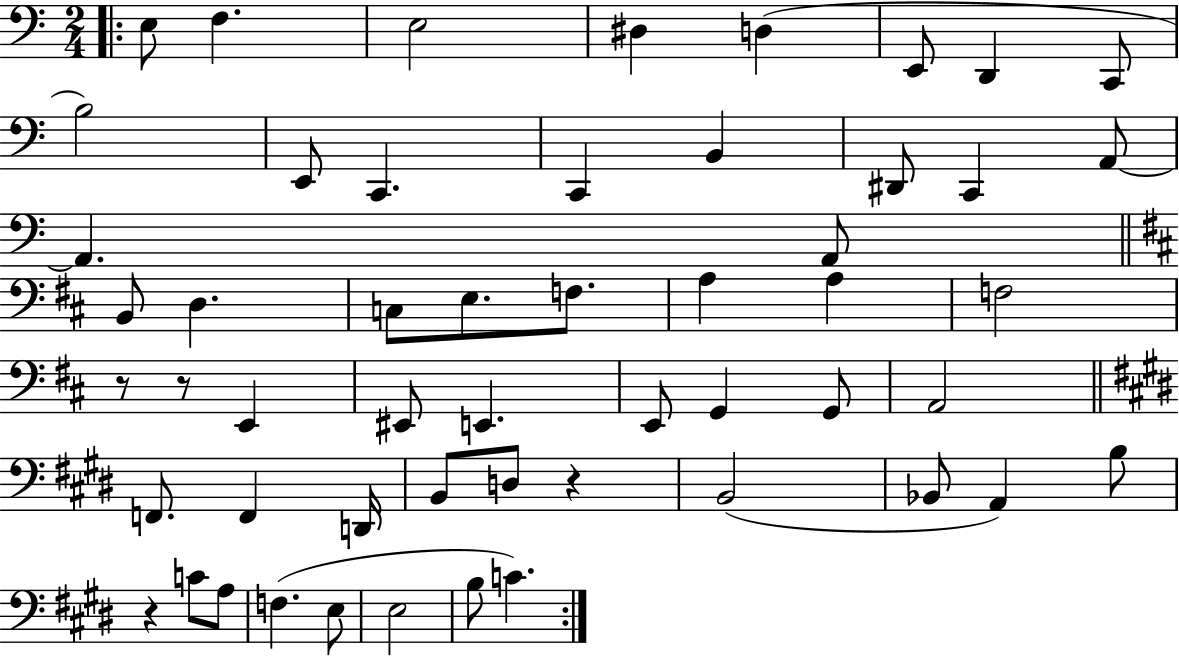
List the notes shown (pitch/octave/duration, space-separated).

E3/e F3/q. E3/h D#3/q D3/q E2/e D2/q C2/e B3/h E2/e C2/q. C2/q B2/q D#2/e C2/q A2/e A2/q. A2/e B2/e D3/q. C3/e E3/e. F3/e. A3/q A3/q F3/h R/e R/e E2/q E#2/e E2/q. E2/e G2/q G2/e A2/h F2/e. F2/q D2/s B2/e D3/e R/q B2/h Bb2/e A2/q B3/e R/q C4/e A3/e F3/q. E3/e E3/h B3/e C4/q.